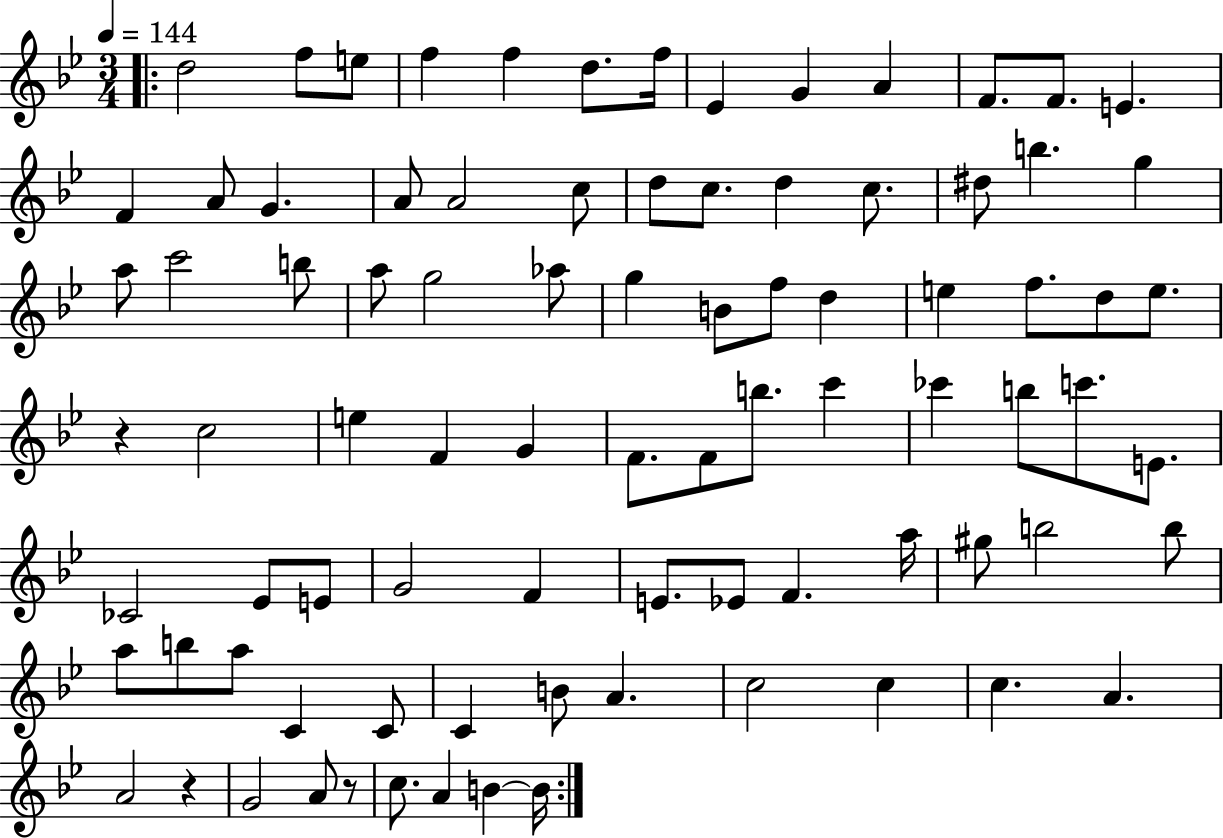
{
  \clef treble
  \numericTimeSignature
  \time 3/4
  \key bes \major
  \tempo 4 = 144
  \repeat volta 2 { \bar ".|:" d''2 f''8 e''8 | f''4 f''4 d''8. f''16 | ees'4 g'4 a'4 | f'8. f'8. e'4. | \break f'4 a'8 g'4. | a'8 a'2 c''8 | d''8 c''8. d''4 c''8. | dis''8 b''4. g''4 | \break a''8 c'''2 b''8 | a''8 g''2 aes''8 | g''4 b'8 f''8 d''4 | e''4 f''8. d''8 e''8. | \break r4 c''2 | e''4 f'4 g'4 | f'8. f'8 b''8. c'''4 | ces'''4 b''8 c'''8. e'8. | \break ces'2 ees'8 e'8 | g'2 f'4 | e'8. ees'8 f'4. a''16 | gis''8 b''2 b''8 | \break a''8 b''8 a''8 c'4 c'8 | c'4 b'8 a'4. | c''2 c''4 | c''4. a'4. | \break a'2 r4 | g'2 a'8 r8 | c''8. a'4 b'4~ b'16 | }
}